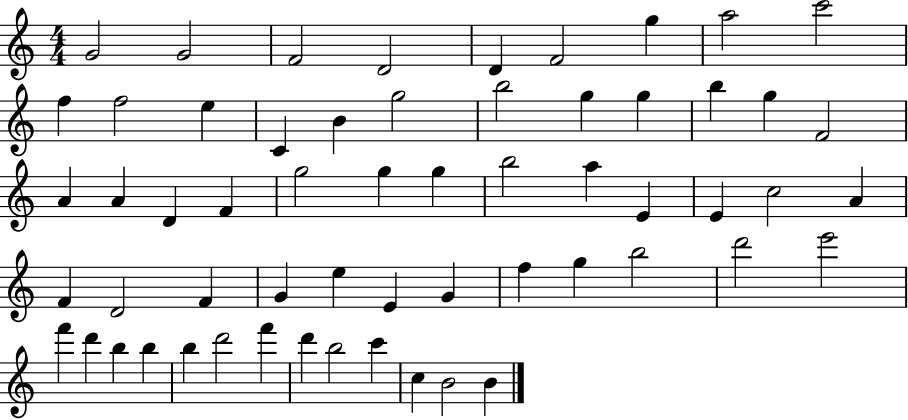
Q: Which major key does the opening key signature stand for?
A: C major